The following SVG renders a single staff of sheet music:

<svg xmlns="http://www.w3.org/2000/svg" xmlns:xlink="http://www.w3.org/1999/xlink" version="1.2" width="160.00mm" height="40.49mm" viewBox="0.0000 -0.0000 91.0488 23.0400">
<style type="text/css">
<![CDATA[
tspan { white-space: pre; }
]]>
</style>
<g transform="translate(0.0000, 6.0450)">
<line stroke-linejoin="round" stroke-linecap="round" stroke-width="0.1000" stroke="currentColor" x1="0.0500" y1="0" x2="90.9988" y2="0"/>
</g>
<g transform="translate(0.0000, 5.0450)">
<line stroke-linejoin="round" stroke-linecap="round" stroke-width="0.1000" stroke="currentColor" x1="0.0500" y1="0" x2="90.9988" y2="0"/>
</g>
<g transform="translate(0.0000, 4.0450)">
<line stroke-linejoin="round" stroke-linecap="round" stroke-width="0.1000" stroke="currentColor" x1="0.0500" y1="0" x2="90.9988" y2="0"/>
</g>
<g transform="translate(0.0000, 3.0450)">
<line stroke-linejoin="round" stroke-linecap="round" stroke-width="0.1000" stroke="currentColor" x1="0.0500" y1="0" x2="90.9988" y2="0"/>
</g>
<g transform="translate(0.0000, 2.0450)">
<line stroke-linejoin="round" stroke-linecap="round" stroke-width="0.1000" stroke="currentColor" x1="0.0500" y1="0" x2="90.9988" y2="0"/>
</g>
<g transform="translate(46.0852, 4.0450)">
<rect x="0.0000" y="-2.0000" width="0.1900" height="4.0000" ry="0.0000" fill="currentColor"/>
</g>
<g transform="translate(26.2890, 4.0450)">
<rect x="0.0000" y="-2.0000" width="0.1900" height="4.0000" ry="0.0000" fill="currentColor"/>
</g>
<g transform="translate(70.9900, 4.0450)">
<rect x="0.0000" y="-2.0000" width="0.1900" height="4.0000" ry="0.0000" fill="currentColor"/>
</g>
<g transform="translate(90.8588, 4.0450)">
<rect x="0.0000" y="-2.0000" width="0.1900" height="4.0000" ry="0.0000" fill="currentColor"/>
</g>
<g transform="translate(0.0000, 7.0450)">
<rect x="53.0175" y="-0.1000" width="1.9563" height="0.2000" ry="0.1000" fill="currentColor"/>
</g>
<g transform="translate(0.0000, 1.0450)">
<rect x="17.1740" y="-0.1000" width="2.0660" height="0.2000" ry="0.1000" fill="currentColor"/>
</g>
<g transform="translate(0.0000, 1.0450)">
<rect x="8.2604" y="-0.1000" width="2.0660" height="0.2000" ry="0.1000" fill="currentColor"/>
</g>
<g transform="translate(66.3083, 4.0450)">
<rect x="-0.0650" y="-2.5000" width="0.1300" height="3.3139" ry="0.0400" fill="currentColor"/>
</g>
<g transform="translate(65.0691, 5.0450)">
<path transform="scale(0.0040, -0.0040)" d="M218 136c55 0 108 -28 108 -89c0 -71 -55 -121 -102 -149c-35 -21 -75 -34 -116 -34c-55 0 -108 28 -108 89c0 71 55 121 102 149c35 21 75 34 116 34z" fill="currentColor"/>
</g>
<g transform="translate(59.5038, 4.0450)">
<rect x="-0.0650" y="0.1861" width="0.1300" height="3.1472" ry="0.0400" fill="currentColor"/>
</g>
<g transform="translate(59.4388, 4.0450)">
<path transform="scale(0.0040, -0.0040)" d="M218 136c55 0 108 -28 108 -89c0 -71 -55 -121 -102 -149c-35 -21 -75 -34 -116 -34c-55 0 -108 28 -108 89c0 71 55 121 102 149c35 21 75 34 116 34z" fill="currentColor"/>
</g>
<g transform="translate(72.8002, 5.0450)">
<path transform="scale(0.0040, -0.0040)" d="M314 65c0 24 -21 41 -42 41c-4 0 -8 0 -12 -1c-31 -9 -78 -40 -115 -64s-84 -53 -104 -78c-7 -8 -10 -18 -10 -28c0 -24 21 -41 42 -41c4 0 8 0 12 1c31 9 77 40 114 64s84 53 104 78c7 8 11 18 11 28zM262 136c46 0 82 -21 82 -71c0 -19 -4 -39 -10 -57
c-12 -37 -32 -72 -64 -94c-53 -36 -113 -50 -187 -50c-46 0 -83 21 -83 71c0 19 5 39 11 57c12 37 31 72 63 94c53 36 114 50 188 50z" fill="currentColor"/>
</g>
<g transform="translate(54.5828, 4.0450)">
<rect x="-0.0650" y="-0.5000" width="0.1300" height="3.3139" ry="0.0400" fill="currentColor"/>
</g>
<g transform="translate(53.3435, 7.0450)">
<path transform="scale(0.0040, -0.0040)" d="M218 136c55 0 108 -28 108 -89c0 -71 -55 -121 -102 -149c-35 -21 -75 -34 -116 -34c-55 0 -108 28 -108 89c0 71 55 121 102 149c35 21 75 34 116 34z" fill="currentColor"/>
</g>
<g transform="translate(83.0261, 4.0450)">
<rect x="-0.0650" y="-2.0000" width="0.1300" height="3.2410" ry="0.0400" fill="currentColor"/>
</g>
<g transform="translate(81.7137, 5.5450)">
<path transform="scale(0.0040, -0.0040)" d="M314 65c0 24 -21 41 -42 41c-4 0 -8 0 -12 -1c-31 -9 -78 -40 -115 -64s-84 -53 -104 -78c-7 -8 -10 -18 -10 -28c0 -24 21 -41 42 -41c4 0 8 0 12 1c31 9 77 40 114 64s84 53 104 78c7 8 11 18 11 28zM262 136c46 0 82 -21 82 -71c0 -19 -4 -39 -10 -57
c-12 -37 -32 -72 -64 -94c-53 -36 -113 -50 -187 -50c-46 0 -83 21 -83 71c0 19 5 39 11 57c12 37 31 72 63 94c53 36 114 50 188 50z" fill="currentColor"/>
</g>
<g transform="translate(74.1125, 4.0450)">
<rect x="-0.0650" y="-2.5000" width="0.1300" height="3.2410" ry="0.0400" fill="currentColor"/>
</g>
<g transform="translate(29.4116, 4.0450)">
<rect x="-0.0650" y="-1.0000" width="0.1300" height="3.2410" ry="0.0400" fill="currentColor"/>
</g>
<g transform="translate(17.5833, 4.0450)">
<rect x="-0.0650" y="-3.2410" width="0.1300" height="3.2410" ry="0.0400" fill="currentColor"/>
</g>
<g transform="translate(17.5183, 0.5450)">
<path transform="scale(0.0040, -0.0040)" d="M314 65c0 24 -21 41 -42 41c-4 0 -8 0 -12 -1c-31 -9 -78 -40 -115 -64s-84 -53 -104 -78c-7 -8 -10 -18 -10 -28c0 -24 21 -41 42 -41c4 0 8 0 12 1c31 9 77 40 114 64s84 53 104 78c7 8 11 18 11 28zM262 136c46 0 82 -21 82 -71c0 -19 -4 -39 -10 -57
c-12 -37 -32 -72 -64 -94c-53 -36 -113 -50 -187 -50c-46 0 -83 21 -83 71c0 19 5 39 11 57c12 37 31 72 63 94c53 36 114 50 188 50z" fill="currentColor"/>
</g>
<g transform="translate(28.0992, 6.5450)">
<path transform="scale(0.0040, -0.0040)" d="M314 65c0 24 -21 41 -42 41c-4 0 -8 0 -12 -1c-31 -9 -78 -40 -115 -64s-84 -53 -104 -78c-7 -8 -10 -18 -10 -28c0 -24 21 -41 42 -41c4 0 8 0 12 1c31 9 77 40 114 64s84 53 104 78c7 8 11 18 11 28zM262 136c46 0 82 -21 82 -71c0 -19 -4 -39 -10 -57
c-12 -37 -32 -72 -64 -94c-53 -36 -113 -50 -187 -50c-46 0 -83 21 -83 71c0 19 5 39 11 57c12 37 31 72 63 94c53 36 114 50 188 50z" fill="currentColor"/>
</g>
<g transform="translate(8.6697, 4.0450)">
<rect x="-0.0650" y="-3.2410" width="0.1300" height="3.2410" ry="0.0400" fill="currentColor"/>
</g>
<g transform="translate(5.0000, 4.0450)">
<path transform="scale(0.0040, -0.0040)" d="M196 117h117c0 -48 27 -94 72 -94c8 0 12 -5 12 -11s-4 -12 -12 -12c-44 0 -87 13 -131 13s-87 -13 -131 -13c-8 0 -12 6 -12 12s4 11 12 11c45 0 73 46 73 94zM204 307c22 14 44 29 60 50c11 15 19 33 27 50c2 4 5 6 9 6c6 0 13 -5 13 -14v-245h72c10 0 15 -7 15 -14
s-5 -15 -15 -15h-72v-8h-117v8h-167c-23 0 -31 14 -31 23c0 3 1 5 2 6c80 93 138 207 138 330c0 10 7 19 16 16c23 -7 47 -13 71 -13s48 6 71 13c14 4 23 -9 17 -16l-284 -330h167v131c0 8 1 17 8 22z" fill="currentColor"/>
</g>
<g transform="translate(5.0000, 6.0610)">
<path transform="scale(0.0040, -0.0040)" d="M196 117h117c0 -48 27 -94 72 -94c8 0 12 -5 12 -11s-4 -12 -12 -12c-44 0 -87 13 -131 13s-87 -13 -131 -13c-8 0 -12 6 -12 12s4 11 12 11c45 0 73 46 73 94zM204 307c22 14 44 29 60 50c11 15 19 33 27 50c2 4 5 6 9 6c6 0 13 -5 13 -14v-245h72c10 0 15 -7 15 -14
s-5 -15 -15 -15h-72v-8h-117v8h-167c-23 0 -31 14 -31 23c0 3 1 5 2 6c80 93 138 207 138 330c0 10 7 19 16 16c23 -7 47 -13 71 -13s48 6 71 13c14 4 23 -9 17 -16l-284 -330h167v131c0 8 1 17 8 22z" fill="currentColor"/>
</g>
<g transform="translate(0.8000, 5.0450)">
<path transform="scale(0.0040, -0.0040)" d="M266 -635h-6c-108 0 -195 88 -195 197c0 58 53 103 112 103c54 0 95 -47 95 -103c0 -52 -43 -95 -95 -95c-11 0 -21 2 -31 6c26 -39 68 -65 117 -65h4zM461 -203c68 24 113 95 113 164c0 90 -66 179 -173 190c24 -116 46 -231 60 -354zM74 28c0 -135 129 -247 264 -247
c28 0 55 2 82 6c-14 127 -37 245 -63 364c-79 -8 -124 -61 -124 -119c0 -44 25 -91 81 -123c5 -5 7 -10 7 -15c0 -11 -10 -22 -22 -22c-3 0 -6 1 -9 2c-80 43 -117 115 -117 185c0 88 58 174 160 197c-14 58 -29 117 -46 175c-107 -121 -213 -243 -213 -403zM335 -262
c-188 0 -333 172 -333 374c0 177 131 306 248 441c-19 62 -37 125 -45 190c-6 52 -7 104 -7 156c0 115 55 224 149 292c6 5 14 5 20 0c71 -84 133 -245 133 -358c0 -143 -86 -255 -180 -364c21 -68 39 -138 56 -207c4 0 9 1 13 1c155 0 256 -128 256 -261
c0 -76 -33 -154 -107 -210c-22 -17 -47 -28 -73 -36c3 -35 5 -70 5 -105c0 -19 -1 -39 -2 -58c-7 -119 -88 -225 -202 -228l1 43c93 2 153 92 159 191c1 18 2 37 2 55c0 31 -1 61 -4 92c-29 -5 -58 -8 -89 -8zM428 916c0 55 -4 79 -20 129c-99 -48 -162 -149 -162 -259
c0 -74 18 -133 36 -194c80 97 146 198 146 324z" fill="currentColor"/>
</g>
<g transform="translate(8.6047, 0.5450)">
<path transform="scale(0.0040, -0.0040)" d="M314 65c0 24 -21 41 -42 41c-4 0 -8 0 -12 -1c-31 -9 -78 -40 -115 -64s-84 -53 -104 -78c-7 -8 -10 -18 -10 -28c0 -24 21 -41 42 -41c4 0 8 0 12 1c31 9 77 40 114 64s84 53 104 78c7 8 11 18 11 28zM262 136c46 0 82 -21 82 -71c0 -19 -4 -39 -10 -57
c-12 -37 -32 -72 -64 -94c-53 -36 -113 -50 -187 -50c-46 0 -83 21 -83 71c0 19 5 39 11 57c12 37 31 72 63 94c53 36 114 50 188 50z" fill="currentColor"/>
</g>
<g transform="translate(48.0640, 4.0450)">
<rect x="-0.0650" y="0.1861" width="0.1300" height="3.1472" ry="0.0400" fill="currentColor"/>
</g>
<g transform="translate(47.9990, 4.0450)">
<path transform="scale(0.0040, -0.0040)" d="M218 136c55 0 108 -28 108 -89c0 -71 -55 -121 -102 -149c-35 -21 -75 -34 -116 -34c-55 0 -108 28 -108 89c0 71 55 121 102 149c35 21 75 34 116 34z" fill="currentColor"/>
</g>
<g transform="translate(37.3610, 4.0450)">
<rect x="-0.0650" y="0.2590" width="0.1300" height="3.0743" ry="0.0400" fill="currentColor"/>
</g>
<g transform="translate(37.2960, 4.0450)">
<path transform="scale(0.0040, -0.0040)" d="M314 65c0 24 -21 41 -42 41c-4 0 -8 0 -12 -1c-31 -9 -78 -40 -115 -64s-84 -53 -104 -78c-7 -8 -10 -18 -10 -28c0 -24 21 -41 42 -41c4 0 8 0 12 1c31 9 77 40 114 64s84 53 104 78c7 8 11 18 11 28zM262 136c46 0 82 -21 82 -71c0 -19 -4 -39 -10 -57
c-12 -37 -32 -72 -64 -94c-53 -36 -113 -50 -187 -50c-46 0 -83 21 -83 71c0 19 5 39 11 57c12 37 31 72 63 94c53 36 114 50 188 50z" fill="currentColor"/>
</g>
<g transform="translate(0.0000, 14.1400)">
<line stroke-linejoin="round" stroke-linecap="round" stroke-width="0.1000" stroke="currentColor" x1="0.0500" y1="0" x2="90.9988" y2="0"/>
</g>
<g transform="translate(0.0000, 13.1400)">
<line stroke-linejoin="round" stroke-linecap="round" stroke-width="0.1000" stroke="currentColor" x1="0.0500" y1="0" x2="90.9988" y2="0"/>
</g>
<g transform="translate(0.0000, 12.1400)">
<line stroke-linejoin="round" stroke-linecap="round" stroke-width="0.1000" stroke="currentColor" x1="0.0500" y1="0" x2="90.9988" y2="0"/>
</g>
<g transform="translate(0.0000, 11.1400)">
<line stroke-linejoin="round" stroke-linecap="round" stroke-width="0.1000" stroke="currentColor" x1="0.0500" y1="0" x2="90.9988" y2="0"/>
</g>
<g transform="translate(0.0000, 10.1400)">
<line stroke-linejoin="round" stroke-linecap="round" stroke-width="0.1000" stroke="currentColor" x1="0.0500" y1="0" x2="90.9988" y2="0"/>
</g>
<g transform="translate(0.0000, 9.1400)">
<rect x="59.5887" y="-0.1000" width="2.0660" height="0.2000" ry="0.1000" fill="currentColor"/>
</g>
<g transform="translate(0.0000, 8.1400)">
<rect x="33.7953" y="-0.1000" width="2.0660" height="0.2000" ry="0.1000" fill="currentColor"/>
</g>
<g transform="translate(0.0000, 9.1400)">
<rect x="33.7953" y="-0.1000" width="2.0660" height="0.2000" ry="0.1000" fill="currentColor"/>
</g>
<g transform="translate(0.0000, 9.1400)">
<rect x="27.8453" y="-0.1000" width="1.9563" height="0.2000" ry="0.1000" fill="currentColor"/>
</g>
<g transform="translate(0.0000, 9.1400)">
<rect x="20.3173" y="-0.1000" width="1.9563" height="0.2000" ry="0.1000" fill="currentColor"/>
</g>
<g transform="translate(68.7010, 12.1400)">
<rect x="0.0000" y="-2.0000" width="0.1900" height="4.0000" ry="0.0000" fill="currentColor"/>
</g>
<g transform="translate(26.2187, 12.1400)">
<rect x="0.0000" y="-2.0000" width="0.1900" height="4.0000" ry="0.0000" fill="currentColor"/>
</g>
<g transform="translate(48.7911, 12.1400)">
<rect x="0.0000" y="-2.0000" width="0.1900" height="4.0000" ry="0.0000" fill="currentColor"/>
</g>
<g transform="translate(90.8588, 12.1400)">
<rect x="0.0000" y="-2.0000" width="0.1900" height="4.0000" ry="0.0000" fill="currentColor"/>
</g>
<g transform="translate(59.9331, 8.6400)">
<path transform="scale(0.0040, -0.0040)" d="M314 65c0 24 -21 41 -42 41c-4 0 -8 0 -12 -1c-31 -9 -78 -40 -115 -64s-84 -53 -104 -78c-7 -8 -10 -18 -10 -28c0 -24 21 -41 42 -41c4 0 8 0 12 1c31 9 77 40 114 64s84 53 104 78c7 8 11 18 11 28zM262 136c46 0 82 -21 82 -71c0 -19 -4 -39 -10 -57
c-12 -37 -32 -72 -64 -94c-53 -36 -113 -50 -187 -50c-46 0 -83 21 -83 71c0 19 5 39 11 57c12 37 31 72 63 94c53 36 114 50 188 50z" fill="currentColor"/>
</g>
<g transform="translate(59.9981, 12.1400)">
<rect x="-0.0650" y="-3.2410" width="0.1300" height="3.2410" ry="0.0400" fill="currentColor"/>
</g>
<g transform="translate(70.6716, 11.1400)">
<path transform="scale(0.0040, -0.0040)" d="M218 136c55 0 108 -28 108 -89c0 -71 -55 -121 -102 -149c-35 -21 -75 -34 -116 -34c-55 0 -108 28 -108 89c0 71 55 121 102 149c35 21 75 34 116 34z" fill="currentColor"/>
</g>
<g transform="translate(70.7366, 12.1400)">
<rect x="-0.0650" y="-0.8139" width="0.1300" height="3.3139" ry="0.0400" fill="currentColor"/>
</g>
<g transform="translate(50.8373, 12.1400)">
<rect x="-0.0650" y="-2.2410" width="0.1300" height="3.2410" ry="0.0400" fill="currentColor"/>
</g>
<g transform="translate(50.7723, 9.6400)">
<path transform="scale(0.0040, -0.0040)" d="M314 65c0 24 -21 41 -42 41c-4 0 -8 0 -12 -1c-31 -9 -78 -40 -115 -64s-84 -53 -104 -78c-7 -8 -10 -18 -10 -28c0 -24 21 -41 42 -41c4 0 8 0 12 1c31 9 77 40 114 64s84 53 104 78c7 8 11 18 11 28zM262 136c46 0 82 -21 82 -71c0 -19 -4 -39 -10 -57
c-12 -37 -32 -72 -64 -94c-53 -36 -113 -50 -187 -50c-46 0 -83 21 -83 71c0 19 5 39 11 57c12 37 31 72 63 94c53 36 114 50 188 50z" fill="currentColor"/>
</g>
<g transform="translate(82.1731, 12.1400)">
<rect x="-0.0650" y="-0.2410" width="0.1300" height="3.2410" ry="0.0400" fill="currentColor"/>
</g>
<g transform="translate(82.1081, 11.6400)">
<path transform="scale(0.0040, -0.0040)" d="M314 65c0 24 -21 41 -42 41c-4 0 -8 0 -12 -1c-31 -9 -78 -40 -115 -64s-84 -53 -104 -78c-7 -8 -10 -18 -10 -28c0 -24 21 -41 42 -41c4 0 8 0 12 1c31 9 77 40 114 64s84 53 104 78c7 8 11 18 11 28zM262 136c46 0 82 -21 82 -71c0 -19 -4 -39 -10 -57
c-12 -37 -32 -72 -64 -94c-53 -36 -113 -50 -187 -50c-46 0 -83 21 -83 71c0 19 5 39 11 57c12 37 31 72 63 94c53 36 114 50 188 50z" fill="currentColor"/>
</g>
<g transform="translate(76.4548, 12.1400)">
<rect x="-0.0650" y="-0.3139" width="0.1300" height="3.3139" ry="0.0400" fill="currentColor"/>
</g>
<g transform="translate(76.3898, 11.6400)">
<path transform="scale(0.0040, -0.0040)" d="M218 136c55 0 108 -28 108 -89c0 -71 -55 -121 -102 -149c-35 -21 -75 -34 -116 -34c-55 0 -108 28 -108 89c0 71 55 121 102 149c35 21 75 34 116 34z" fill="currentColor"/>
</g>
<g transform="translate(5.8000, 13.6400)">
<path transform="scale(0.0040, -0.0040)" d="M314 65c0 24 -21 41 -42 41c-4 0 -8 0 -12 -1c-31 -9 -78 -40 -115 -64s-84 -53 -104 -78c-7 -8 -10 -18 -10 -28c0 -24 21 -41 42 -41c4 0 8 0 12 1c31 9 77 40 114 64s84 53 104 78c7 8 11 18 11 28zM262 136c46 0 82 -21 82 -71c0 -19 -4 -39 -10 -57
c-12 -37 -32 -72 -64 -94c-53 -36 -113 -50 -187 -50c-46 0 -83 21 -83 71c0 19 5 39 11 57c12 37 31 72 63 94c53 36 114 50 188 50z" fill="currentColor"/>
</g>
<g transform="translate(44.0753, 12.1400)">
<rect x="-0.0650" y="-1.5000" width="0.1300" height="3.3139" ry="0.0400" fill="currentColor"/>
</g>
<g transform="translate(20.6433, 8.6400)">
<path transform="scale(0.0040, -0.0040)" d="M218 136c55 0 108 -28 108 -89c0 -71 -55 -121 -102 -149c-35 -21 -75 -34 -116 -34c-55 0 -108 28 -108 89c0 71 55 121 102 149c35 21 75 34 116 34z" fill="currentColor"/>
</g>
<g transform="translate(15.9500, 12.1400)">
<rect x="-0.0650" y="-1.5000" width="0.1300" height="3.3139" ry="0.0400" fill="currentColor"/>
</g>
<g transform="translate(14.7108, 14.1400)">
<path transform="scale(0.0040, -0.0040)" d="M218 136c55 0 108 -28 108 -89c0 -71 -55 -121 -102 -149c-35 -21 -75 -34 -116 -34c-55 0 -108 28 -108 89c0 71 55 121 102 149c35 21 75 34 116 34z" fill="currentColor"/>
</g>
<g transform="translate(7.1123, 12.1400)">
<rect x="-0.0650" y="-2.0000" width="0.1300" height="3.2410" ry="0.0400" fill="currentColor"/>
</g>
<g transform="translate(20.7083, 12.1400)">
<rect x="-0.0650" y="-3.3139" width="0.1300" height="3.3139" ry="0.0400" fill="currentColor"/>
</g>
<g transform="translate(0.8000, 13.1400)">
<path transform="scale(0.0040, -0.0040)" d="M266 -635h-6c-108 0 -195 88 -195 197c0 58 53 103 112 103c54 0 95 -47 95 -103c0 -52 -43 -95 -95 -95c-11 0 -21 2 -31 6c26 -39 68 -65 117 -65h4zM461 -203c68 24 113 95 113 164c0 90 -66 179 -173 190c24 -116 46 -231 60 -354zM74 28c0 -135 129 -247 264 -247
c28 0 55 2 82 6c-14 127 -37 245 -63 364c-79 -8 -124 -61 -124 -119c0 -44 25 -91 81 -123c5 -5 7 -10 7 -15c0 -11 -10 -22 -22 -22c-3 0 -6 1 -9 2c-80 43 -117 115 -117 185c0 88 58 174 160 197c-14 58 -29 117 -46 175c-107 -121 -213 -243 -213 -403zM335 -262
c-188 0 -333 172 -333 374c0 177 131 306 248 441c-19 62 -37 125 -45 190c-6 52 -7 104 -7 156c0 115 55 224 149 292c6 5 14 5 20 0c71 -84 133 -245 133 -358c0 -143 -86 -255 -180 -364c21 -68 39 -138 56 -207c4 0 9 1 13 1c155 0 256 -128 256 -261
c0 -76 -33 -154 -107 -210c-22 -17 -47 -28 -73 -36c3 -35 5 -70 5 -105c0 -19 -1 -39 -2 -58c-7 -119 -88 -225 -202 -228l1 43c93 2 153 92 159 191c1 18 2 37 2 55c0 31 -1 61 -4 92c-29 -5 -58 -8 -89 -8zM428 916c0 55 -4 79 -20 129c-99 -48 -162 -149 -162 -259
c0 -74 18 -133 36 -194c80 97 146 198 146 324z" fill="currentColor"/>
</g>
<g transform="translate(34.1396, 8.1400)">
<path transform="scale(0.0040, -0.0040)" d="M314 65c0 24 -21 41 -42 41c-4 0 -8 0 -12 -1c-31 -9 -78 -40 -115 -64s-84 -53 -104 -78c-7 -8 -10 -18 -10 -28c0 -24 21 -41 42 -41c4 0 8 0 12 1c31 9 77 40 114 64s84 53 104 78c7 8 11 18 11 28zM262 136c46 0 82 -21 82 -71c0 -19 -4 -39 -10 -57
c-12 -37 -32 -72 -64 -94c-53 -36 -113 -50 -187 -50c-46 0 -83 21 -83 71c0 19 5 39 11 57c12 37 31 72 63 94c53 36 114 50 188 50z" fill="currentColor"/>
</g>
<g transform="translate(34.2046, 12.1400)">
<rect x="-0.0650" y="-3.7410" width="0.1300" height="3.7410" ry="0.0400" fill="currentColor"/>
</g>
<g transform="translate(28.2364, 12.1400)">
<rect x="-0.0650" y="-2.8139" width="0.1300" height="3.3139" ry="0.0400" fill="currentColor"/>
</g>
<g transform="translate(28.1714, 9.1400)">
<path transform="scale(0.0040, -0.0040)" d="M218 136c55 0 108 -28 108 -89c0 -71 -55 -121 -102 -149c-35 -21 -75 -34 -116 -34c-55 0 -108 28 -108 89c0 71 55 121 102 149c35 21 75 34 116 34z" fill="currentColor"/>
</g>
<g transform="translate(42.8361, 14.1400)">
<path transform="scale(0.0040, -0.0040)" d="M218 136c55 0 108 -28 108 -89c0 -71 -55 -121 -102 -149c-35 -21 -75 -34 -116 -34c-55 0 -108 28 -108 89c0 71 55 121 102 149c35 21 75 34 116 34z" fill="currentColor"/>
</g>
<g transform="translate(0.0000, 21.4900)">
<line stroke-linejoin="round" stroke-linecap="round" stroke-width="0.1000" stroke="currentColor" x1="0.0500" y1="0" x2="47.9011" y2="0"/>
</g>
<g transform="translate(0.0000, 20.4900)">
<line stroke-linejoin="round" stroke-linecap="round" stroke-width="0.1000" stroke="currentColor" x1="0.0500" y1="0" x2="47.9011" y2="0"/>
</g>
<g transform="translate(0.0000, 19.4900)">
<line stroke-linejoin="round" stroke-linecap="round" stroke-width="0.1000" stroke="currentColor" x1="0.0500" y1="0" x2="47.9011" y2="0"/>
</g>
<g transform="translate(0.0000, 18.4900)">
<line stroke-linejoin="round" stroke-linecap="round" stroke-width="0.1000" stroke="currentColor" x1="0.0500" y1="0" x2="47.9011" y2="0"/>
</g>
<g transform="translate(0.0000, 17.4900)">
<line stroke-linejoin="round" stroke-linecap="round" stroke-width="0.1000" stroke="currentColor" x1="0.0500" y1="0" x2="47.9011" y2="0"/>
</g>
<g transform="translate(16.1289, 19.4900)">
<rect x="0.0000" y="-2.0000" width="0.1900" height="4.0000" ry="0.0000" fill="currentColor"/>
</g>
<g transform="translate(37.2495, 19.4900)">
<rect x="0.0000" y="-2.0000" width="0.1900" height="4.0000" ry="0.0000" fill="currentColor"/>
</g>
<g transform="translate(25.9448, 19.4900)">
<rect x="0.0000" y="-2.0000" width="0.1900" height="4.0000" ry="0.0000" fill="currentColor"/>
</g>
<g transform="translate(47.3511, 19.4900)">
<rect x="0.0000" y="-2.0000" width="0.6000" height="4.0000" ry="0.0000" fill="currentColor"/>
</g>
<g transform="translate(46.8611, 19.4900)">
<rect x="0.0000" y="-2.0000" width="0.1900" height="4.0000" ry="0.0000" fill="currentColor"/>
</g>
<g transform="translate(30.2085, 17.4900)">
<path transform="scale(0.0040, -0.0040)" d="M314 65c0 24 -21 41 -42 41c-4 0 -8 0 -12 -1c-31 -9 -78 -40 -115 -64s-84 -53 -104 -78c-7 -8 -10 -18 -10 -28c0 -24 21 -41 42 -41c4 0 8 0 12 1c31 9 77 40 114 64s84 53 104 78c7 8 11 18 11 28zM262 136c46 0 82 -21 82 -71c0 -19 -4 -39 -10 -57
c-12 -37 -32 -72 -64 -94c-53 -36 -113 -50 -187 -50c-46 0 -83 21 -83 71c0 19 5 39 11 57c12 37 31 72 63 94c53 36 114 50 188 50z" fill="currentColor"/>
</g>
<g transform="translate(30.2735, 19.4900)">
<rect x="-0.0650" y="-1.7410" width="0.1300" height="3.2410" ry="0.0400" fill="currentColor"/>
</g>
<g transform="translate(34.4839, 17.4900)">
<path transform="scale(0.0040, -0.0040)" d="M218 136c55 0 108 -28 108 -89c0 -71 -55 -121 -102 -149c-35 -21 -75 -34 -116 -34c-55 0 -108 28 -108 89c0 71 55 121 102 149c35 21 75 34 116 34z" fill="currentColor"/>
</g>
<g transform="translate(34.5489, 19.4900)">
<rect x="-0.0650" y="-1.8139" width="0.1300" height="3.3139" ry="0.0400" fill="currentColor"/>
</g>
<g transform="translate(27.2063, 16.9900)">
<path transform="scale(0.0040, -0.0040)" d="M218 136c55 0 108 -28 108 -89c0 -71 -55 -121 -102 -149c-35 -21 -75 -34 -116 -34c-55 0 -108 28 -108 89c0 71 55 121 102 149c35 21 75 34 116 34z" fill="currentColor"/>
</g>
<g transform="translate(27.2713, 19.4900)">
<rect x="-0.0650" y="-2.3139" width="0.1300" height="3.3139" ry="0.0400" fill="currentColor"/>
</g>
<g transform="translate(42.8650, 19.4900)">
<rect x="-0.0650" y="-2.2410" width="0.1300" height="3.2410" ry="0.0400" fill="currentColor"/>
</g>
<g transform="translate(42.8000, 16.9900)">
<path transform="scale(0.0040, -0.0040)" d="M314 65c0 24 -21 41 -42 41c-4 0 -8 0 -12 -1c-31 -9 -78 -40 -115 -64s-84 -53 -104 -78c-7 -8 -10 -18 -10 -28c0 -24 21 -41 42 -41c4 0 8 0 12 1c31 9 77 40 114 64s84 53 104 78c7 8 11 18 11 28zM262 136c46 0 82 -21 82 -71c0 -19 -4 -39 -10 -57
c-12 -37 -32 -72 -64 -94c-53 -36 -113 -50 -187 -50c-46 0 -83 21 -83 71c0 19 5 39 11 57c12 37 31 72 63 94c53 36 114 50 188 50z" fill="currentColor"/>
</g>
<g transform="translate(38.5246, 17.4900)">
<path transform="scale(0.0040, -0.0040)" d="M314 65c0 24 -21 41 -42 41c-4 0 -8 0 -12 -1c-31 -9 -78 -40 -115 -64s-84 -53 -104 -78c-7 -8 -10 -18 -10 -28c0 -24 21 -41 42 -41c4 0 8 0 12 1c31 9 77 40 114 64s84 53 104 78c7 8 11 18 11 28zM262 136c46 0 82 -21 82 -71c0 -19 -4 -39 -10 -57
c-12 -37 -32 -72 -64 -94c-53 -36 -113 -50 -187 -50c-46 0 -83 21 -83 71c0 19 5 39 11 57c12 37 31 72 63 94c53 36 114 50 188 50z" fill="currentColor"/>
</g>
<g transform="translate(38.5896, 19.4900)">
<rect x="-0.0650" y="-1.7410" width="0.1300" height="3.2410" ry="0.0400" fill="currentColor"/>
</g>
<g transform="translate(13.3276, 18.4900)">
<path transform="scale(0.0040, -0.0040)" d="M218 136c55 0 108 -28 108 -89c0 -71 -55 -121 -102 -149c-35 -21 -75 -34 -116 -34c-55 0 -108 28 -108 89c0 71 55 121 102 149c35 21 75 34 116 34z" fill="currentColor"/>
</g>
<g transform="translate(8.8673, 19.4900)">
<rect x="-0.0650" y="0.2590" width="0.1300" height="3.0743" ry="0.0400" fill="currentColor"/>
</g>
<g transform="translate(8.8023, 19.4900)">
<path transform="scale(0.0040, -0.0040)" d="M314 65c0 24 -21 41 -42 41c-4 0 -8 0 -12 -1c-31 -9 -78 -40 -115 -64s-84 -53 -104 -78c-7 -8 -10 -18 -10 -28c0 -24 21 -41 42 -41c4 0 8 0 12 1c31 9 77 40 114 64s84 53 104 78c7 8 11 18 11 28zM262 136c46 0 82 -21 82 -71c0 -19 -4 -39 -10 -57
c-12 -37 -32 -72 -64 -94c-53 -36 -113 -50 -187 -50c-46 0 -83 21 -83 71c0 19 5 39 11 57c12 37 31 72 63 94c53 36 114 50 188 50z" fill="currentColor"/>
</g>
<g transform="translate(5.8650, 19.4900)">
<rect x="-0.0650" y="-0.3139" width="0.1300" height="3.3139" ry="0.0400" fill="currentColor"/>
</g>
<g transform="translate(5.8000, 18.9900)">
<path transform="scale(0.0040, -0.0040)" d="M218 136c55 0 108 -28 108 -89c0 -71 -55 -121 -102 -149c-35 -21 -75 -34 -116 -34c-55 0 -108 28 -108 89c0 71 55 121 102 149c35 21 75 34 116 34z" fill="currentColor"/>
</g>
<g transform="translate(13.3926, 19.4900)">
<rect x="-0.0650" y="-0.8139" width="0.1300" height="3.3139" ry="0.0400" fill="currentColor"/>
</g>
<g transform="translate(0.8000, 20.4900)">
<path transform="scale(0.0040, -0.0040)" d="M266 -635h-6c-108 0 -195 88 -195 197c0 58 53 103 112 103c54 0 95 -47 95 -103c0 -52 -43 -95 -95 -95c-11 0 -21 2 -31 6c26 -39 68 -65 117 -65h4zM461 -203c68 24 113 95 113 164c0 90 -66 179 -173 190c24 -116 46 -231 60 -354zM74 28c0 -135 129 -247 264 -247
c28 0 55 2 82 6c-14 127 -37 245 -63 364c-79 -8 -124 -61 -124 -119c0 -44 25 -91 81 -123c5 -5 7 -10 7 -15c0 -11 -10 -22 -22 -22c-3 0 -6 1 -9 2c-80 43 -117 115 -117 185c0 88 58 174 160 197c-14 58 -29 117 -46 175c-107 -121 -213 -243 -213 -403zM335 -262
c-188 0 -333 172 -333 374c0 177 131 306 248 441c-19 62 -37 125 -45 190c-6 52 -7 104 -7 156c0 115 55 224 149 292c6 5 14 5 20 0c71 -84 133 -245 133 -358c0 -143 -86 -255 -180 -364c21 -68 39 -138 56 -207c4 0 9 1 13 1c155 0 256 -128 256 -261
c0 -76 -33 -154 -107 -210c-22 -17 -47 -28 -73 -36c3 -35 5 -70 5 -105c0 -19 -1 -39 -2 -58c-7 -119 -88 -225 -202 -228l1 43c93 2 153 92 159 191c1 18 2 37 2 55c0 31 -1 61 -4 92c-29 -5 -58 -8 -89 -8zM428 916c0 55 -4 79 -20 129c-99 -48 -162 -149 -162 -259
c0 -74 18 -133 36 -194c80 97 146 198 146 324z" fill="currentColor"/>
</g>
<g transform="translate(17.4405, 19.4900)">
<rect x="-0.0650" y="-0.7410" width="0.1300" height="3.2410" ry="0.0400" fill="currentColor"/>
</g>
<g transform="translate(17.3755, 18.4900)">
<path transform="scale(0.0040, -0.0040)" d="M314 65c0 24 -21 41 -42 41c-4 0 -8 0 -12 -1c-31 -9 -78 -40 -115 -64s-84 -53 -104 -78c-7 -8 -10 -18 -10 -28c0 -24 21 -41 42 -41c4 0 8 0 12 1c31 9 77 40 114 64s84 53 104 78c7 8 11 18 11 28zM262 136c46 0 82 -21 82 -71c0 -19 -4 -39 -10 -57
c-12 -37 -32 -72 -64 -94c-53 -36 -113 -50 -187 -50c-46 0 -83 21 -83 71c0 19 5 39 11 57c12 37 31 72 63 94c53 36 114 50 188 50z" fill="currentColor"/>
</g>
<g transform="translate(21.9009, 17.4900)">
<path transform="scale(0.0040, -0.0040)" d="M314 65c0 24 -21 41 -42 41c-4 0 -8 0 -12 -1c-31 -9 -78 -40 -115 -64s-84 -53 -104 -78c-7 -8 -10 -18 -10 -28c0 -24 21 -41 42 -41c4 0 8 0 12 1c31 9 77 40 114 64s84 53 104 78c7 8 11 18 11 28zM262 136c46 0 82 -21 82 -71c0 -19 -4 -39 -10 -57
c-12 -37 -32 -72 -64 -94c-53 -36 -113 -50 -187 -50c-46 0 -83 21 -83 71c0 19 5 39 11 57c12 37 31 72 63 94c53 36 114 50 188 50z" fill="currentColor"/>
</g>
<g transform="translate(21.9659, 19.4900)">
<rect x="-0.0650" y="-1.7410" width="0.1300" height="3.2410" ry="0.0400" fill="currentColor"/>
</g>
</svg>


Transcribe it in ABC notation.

X:1
T:
M:4/4
L:1/8
K:C
b4 b4 | D4 B4 | B2 C2 B2 G2 | G4 F4 |
F4 E2 b2 | a2 c'4 E2 | g4 b4 | d2 c2 c4 |
c2 B4 d2 | d4 f4 | g2 f4 f2 | f4 g4 |]